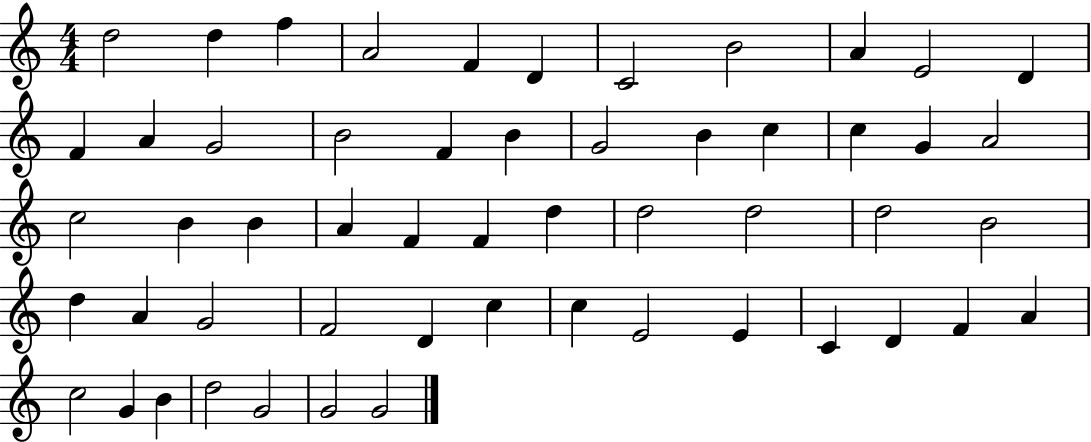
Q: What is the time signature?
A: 4/4